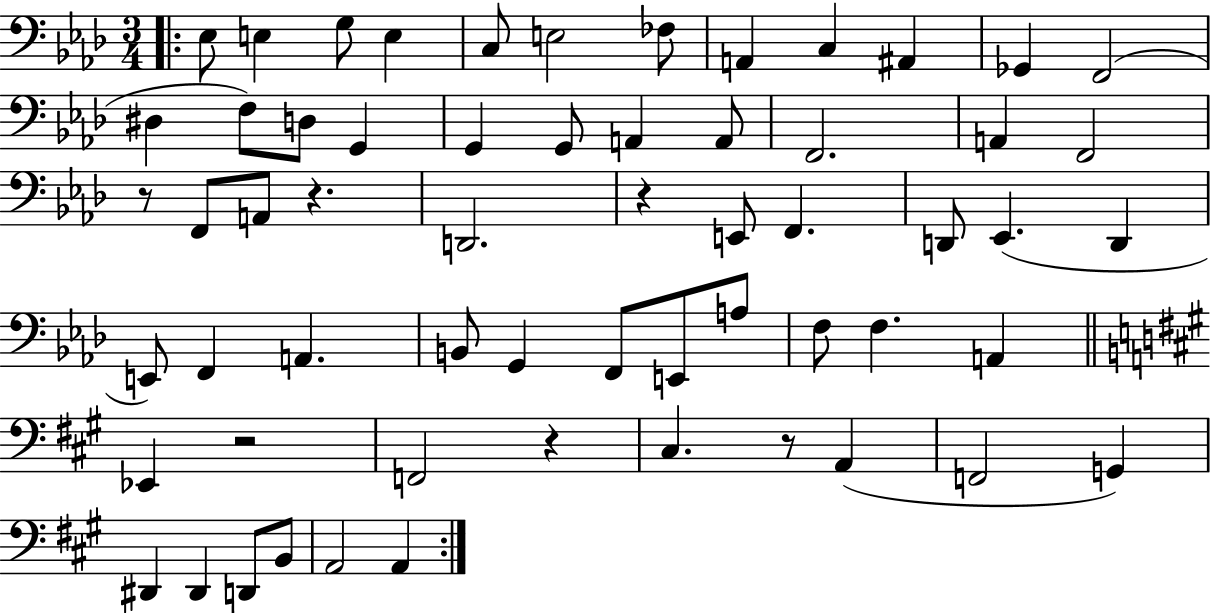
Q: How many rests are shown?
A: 6